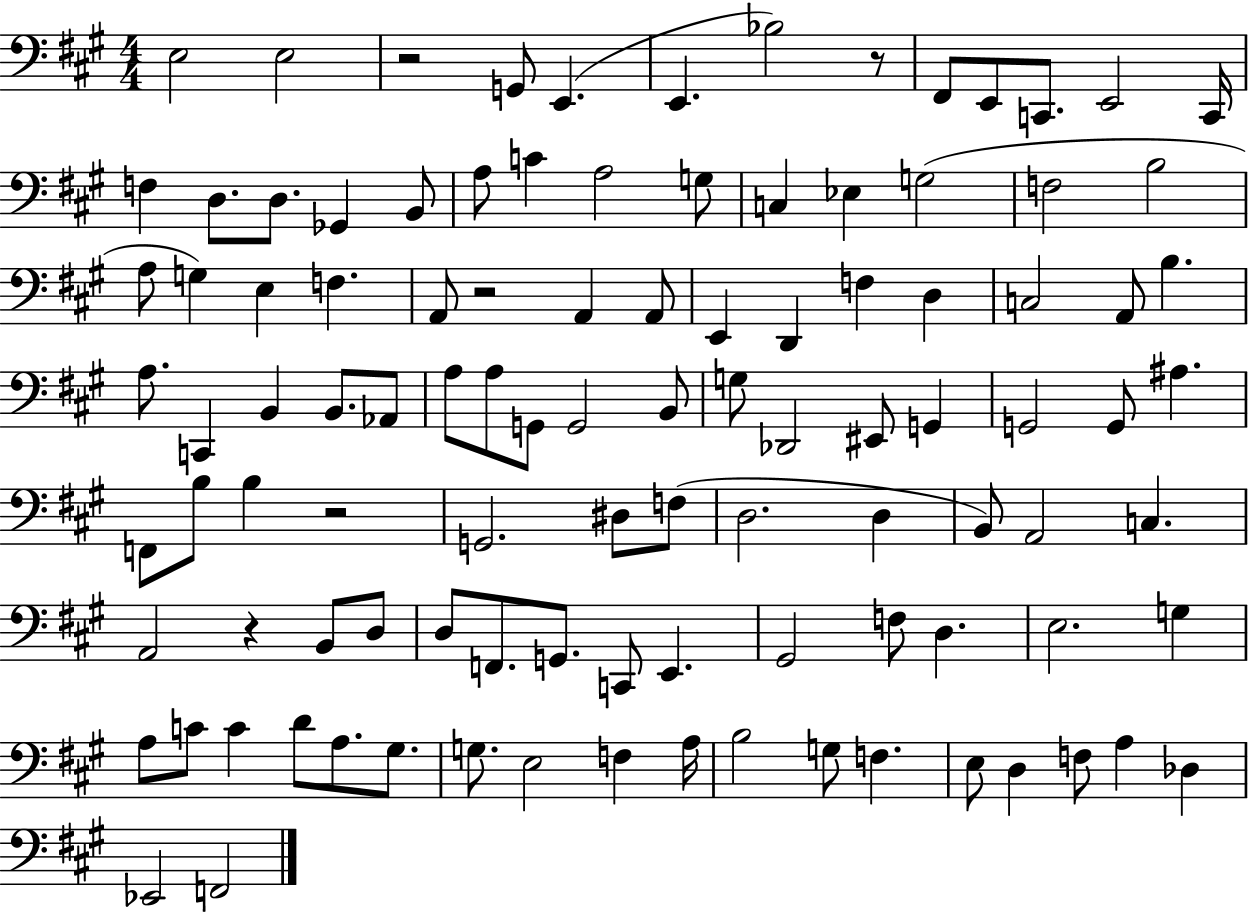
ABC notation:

X:1
T:
M:4/4
L:1/8
K:A clef=bass
E,4 E,4 | z4 =G,, (E,,3 | E,,3 _B,4) z | F,, E,, =C,,3/2 E,,4 =C,,/2 |
=F,2 D,3/2 D,3/2 _G,,2 B,, | A, =C2 A,4 =G, | =C,2 _E,2 (=G,4 | =F,4 B,4 |
A, =G,2) E,2 =F,3 | A,, z4 A,,2 A,, | E,,2 D,,2 =F,2 D,2 | =C,4 A,, B,3 |
A,3/2 =C,,2 B,,2 B,,3/2 _A,, | A, A, =G,, =G,,4 B,, | =G, _D,,4 ^E,, =G,,2 | =G,,4 =G,, ^A,3 |
=F,, B, B,2 z4 | =G,,6 ^D, (=F, | D,6 D,2 | B,,) A,,4 =C,3 |
A,,4 z2 B,, D, | D, =F,,3/2 =G,,3/2 =C,, E,,3 | G,,4 =F, D,3 | E,6 =G,2 |
A, =C =C2 D A,3/2 G,3/2 | =G,3/2 E,4 =F,2 A,/2 | B,4 =G, =F,3 | E, D,2 =F, A,2 _D,2 |
_E,,4 =F,,4 |]